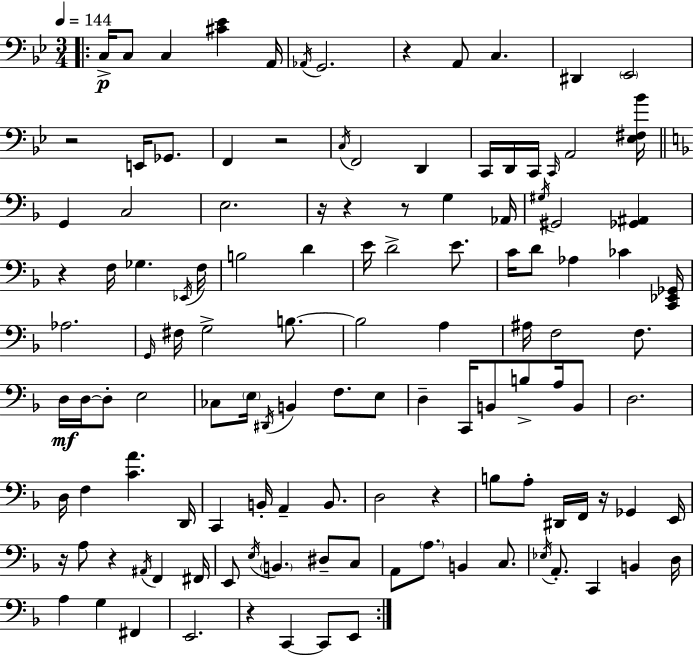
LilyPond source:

{
  \clef bass
  \numericTimeSignature
  \time 3/4
  \key g \minor
  \tempo 4 = 144
  \repeat volta 2 { \bar ".|:" c16->\p c8 c4 <cis' ees'>4 a,16 | \acciaccatura { aes,16 } g,2. | r4 a,8 c4. | dis,4 \parenthesize ees,2 | \break r2 e,16 ges,8. | f,4 r2 | \acciaccatura { c16 } f,2 d,4 | c,16 d,16 c,16 \grace { c,16 } a,2 <ees fis bes'>16 | \break \bar "||" \break \key f \major g,4 c2 | e2. | r16 r4 r8 g4 aes,16 | \acciaccatura { gis16 } gis,2 <ges, ais,>4 | \break r4 f16 ges4. \acciaccatura { ees,16 } f16 | b2 d'4 | e'16 d'2-> e'8. | c'16 d'8 aes4 ces'4 <c, ees, ges,>16 | \break aes2. | \grace { g,16 } fis16 g2-> b8.~ | b2 a4 | ais16 f2 f8. | \break d16\mf d16~ d8-. e2 | ces8 \parenthesize e16 \acciaccatura { dis,16 } b,4 f8. e8 | d4-- c,16 b,8 b8-> a16 b,8 | d2. | \break d16 f4 <c' a'>4. d,16 | c,4 b,16-. a,4-- b,8. | d2 r4 | b8 a8-. dis,16 f,16 r16 ges,4 e,16 | \break r16 a8 r4 \acciaccatura { ais,16 } f,4 fis,16 | e,8 \acciaccatura { e16 } \parenthesize b,4. dis8-- c8 | a,8 \parenthesize a8. b,4 c8. | \acciaccatura { ees16 } a,8.-. c,4 b,4 d16 | \break a4 g4 fis,4 | e,2. | r4 c,4~ c,8 e,8 | }
}